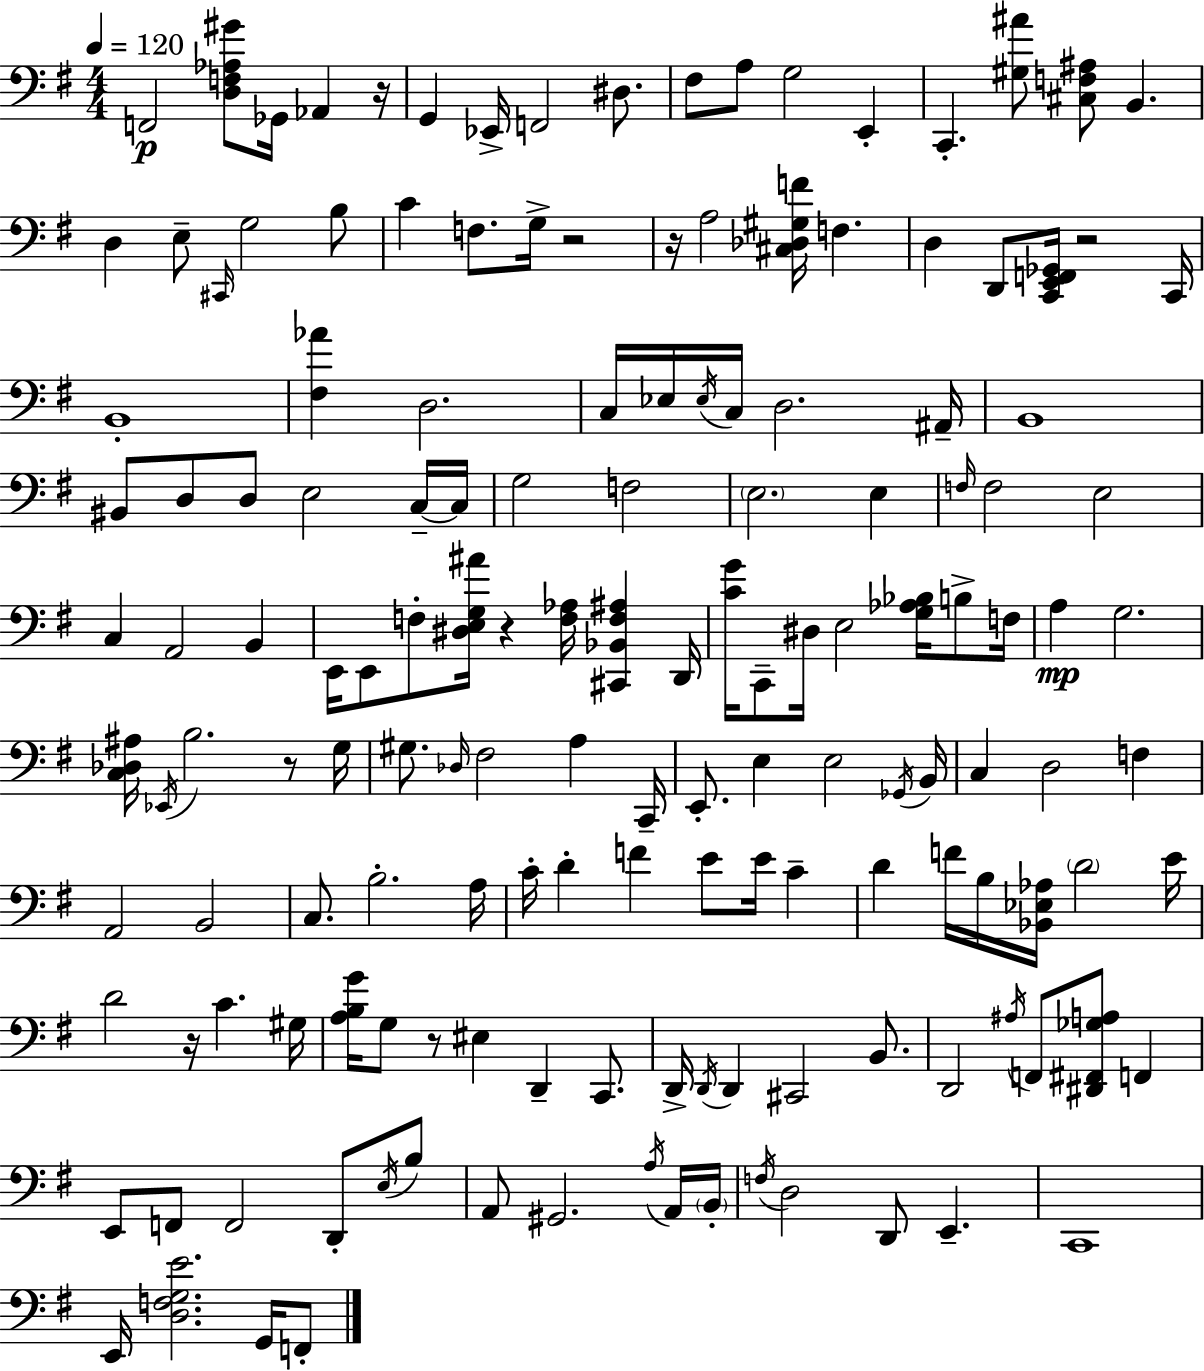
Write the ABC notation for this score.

X:1
T:
M:4/4
L:1/8
Q:1/4=120
K:G clef=bass
!p!=F,,4 [D,=F,_A,^G] _G,,/2 _A,,2 z/2 | G,,2 !accent!_E,,/2 =F,,4 ^D,3/2 | F, A, G,4 .E,,2 | .C,,3 [^G,^A] [^C,=F,^A,] B,,3 |
D,2 !tenuto!E, {^C,,/2} G,4 B, | C2 =F,3/2 !accent!G,/2 z4 | z/2 A,4 [^C,_D,^G,=F]/2 =F,3 | D,2 D,, [C,,E,,=F,,_G,,]/2 z4 C,,/2 |
.B,,8 | [F,_A]2 D,6 | C,/2 _E,/2 {/_E,/2} C,/2 D,6 !tenuto!^A,,/2 | B,,8 |
^B,, D, D, E,4 !tenuto!C,/2- C,/2 | G,4 =F,4 | E,6 E,2 | {=F,/2} =F,4 E,4 |
C,2 A,,4 B,,2 | E,,/2 E,, .=F, [^D,E,G,^A]/2 z2 [=F,_A,]/2 [^C,,_B,,=F,^A,]2 =D,,/2 | [CG]/2 !tenuto!C,, ^D,/2 E,4 [G,_A,_B,]/2 !accent!=B, =F,/2 | !mp!A,2 G,6 |
[C,_D,^A,]/2 {/_E,,/2} B,6 z G,/2 | ^G,3/2 {_D,/2} F,4 A,2 !tenuto!C,,/2 | .E,,3/2 E,2 E,4 {/_G,,/2} B,,/2 | C,2 D,4 =F,2 |
A,,4 B,,4 | C,3/2 .B,6 A,/2 | .C/2 .D2 =F2 E E/2 !tenuto!C2 | D2 =F/2 B,/2 [_B,,_E,_A,]/2 D4 =E/2 |
D4 z/2 C3 ^G,/2 | [A,B,G]/2 G, z ^E,2 !tenuto!D,,2 C,,3/2 | !accent!D,,/2 {/D,,/2} D,,2 ^C,,4 B,,3/2 | D,,4 {/^A,/2} =F,, [^D,,^F,,_G,=A,] =F,,2 |
E,, =F,, =F,,4 .D,, {/E,/2} B, | A,, ^G,,6 {/A,/2} A,,/2 .B,,/2 | {/=F,/2} D,4 D,, !tenuto!E,,3 | C,,8 |
E,,/2 [D,=F,G,E]6 G,,/2 .=F,, |]